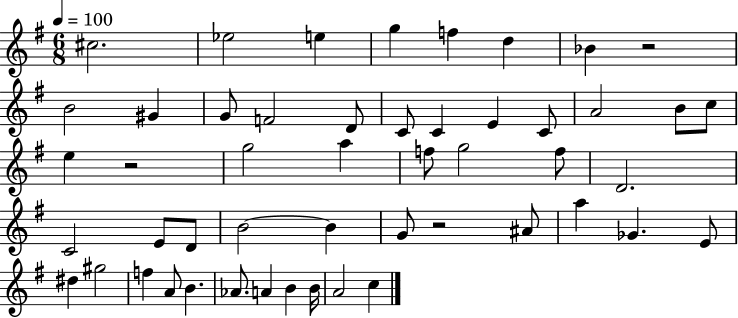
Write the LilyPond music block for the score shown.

{
  \clef treble
  \numericTimeSignature
  \time 6/8
  \key g \major
  \tempo 4 = 100
  cis''2. | ees''2 e''4 | g''4 f''4 d''4 | bes'4 r2 | \break b'2 gis'4 | g'8 f'2 d'8 | c'8 c'4 e'4 c'8 | a'2 b'8 c''8 | \break e''4 r2 | g''2 a''4 | f''8 g''2 f''8 | d'2. | \break c'2 e'8 d'8 | b'2~ b'4 | g'8 r2 ais'8 | a''4 ges'4. e'8 | \break dis''4 gis''2 | f''4 a'8 b'4. | aes'8. a'4 b'4 b'16 | a'2 c''4 | \break \bar "|."
}